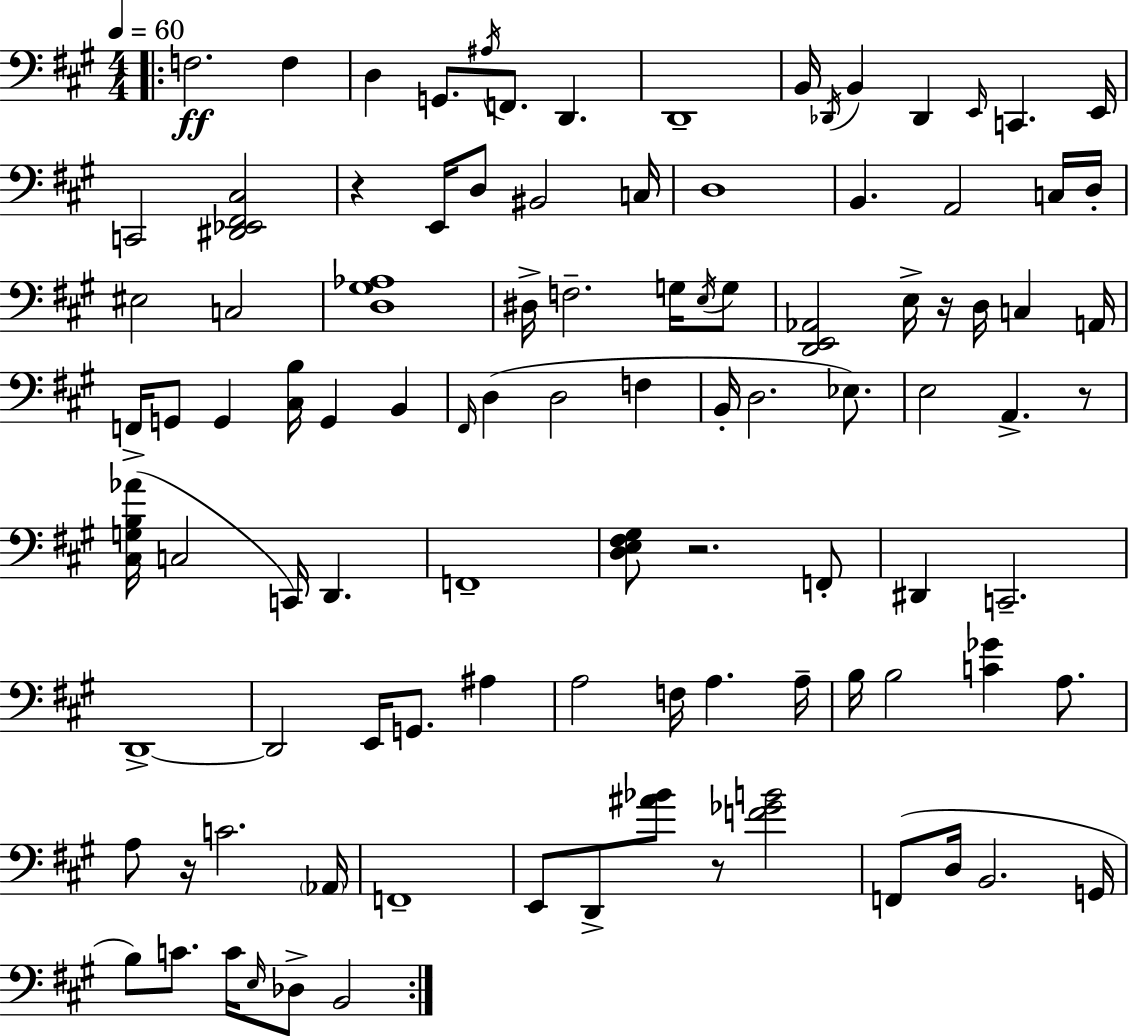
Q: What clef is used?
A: bass